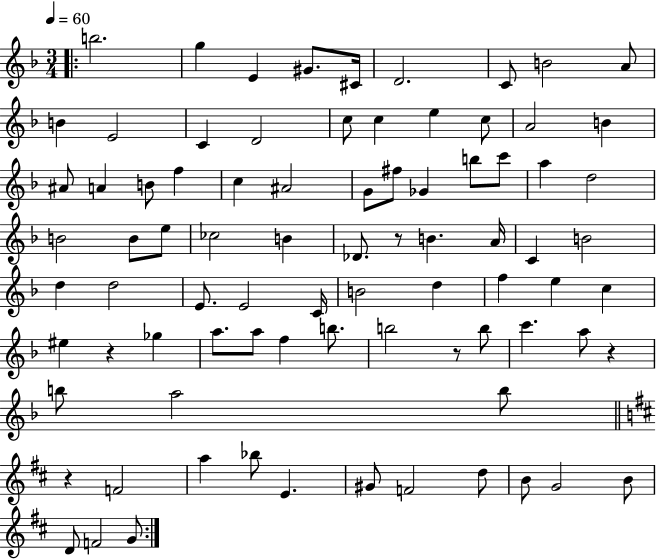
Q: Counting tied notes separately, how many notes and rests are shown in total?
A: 83